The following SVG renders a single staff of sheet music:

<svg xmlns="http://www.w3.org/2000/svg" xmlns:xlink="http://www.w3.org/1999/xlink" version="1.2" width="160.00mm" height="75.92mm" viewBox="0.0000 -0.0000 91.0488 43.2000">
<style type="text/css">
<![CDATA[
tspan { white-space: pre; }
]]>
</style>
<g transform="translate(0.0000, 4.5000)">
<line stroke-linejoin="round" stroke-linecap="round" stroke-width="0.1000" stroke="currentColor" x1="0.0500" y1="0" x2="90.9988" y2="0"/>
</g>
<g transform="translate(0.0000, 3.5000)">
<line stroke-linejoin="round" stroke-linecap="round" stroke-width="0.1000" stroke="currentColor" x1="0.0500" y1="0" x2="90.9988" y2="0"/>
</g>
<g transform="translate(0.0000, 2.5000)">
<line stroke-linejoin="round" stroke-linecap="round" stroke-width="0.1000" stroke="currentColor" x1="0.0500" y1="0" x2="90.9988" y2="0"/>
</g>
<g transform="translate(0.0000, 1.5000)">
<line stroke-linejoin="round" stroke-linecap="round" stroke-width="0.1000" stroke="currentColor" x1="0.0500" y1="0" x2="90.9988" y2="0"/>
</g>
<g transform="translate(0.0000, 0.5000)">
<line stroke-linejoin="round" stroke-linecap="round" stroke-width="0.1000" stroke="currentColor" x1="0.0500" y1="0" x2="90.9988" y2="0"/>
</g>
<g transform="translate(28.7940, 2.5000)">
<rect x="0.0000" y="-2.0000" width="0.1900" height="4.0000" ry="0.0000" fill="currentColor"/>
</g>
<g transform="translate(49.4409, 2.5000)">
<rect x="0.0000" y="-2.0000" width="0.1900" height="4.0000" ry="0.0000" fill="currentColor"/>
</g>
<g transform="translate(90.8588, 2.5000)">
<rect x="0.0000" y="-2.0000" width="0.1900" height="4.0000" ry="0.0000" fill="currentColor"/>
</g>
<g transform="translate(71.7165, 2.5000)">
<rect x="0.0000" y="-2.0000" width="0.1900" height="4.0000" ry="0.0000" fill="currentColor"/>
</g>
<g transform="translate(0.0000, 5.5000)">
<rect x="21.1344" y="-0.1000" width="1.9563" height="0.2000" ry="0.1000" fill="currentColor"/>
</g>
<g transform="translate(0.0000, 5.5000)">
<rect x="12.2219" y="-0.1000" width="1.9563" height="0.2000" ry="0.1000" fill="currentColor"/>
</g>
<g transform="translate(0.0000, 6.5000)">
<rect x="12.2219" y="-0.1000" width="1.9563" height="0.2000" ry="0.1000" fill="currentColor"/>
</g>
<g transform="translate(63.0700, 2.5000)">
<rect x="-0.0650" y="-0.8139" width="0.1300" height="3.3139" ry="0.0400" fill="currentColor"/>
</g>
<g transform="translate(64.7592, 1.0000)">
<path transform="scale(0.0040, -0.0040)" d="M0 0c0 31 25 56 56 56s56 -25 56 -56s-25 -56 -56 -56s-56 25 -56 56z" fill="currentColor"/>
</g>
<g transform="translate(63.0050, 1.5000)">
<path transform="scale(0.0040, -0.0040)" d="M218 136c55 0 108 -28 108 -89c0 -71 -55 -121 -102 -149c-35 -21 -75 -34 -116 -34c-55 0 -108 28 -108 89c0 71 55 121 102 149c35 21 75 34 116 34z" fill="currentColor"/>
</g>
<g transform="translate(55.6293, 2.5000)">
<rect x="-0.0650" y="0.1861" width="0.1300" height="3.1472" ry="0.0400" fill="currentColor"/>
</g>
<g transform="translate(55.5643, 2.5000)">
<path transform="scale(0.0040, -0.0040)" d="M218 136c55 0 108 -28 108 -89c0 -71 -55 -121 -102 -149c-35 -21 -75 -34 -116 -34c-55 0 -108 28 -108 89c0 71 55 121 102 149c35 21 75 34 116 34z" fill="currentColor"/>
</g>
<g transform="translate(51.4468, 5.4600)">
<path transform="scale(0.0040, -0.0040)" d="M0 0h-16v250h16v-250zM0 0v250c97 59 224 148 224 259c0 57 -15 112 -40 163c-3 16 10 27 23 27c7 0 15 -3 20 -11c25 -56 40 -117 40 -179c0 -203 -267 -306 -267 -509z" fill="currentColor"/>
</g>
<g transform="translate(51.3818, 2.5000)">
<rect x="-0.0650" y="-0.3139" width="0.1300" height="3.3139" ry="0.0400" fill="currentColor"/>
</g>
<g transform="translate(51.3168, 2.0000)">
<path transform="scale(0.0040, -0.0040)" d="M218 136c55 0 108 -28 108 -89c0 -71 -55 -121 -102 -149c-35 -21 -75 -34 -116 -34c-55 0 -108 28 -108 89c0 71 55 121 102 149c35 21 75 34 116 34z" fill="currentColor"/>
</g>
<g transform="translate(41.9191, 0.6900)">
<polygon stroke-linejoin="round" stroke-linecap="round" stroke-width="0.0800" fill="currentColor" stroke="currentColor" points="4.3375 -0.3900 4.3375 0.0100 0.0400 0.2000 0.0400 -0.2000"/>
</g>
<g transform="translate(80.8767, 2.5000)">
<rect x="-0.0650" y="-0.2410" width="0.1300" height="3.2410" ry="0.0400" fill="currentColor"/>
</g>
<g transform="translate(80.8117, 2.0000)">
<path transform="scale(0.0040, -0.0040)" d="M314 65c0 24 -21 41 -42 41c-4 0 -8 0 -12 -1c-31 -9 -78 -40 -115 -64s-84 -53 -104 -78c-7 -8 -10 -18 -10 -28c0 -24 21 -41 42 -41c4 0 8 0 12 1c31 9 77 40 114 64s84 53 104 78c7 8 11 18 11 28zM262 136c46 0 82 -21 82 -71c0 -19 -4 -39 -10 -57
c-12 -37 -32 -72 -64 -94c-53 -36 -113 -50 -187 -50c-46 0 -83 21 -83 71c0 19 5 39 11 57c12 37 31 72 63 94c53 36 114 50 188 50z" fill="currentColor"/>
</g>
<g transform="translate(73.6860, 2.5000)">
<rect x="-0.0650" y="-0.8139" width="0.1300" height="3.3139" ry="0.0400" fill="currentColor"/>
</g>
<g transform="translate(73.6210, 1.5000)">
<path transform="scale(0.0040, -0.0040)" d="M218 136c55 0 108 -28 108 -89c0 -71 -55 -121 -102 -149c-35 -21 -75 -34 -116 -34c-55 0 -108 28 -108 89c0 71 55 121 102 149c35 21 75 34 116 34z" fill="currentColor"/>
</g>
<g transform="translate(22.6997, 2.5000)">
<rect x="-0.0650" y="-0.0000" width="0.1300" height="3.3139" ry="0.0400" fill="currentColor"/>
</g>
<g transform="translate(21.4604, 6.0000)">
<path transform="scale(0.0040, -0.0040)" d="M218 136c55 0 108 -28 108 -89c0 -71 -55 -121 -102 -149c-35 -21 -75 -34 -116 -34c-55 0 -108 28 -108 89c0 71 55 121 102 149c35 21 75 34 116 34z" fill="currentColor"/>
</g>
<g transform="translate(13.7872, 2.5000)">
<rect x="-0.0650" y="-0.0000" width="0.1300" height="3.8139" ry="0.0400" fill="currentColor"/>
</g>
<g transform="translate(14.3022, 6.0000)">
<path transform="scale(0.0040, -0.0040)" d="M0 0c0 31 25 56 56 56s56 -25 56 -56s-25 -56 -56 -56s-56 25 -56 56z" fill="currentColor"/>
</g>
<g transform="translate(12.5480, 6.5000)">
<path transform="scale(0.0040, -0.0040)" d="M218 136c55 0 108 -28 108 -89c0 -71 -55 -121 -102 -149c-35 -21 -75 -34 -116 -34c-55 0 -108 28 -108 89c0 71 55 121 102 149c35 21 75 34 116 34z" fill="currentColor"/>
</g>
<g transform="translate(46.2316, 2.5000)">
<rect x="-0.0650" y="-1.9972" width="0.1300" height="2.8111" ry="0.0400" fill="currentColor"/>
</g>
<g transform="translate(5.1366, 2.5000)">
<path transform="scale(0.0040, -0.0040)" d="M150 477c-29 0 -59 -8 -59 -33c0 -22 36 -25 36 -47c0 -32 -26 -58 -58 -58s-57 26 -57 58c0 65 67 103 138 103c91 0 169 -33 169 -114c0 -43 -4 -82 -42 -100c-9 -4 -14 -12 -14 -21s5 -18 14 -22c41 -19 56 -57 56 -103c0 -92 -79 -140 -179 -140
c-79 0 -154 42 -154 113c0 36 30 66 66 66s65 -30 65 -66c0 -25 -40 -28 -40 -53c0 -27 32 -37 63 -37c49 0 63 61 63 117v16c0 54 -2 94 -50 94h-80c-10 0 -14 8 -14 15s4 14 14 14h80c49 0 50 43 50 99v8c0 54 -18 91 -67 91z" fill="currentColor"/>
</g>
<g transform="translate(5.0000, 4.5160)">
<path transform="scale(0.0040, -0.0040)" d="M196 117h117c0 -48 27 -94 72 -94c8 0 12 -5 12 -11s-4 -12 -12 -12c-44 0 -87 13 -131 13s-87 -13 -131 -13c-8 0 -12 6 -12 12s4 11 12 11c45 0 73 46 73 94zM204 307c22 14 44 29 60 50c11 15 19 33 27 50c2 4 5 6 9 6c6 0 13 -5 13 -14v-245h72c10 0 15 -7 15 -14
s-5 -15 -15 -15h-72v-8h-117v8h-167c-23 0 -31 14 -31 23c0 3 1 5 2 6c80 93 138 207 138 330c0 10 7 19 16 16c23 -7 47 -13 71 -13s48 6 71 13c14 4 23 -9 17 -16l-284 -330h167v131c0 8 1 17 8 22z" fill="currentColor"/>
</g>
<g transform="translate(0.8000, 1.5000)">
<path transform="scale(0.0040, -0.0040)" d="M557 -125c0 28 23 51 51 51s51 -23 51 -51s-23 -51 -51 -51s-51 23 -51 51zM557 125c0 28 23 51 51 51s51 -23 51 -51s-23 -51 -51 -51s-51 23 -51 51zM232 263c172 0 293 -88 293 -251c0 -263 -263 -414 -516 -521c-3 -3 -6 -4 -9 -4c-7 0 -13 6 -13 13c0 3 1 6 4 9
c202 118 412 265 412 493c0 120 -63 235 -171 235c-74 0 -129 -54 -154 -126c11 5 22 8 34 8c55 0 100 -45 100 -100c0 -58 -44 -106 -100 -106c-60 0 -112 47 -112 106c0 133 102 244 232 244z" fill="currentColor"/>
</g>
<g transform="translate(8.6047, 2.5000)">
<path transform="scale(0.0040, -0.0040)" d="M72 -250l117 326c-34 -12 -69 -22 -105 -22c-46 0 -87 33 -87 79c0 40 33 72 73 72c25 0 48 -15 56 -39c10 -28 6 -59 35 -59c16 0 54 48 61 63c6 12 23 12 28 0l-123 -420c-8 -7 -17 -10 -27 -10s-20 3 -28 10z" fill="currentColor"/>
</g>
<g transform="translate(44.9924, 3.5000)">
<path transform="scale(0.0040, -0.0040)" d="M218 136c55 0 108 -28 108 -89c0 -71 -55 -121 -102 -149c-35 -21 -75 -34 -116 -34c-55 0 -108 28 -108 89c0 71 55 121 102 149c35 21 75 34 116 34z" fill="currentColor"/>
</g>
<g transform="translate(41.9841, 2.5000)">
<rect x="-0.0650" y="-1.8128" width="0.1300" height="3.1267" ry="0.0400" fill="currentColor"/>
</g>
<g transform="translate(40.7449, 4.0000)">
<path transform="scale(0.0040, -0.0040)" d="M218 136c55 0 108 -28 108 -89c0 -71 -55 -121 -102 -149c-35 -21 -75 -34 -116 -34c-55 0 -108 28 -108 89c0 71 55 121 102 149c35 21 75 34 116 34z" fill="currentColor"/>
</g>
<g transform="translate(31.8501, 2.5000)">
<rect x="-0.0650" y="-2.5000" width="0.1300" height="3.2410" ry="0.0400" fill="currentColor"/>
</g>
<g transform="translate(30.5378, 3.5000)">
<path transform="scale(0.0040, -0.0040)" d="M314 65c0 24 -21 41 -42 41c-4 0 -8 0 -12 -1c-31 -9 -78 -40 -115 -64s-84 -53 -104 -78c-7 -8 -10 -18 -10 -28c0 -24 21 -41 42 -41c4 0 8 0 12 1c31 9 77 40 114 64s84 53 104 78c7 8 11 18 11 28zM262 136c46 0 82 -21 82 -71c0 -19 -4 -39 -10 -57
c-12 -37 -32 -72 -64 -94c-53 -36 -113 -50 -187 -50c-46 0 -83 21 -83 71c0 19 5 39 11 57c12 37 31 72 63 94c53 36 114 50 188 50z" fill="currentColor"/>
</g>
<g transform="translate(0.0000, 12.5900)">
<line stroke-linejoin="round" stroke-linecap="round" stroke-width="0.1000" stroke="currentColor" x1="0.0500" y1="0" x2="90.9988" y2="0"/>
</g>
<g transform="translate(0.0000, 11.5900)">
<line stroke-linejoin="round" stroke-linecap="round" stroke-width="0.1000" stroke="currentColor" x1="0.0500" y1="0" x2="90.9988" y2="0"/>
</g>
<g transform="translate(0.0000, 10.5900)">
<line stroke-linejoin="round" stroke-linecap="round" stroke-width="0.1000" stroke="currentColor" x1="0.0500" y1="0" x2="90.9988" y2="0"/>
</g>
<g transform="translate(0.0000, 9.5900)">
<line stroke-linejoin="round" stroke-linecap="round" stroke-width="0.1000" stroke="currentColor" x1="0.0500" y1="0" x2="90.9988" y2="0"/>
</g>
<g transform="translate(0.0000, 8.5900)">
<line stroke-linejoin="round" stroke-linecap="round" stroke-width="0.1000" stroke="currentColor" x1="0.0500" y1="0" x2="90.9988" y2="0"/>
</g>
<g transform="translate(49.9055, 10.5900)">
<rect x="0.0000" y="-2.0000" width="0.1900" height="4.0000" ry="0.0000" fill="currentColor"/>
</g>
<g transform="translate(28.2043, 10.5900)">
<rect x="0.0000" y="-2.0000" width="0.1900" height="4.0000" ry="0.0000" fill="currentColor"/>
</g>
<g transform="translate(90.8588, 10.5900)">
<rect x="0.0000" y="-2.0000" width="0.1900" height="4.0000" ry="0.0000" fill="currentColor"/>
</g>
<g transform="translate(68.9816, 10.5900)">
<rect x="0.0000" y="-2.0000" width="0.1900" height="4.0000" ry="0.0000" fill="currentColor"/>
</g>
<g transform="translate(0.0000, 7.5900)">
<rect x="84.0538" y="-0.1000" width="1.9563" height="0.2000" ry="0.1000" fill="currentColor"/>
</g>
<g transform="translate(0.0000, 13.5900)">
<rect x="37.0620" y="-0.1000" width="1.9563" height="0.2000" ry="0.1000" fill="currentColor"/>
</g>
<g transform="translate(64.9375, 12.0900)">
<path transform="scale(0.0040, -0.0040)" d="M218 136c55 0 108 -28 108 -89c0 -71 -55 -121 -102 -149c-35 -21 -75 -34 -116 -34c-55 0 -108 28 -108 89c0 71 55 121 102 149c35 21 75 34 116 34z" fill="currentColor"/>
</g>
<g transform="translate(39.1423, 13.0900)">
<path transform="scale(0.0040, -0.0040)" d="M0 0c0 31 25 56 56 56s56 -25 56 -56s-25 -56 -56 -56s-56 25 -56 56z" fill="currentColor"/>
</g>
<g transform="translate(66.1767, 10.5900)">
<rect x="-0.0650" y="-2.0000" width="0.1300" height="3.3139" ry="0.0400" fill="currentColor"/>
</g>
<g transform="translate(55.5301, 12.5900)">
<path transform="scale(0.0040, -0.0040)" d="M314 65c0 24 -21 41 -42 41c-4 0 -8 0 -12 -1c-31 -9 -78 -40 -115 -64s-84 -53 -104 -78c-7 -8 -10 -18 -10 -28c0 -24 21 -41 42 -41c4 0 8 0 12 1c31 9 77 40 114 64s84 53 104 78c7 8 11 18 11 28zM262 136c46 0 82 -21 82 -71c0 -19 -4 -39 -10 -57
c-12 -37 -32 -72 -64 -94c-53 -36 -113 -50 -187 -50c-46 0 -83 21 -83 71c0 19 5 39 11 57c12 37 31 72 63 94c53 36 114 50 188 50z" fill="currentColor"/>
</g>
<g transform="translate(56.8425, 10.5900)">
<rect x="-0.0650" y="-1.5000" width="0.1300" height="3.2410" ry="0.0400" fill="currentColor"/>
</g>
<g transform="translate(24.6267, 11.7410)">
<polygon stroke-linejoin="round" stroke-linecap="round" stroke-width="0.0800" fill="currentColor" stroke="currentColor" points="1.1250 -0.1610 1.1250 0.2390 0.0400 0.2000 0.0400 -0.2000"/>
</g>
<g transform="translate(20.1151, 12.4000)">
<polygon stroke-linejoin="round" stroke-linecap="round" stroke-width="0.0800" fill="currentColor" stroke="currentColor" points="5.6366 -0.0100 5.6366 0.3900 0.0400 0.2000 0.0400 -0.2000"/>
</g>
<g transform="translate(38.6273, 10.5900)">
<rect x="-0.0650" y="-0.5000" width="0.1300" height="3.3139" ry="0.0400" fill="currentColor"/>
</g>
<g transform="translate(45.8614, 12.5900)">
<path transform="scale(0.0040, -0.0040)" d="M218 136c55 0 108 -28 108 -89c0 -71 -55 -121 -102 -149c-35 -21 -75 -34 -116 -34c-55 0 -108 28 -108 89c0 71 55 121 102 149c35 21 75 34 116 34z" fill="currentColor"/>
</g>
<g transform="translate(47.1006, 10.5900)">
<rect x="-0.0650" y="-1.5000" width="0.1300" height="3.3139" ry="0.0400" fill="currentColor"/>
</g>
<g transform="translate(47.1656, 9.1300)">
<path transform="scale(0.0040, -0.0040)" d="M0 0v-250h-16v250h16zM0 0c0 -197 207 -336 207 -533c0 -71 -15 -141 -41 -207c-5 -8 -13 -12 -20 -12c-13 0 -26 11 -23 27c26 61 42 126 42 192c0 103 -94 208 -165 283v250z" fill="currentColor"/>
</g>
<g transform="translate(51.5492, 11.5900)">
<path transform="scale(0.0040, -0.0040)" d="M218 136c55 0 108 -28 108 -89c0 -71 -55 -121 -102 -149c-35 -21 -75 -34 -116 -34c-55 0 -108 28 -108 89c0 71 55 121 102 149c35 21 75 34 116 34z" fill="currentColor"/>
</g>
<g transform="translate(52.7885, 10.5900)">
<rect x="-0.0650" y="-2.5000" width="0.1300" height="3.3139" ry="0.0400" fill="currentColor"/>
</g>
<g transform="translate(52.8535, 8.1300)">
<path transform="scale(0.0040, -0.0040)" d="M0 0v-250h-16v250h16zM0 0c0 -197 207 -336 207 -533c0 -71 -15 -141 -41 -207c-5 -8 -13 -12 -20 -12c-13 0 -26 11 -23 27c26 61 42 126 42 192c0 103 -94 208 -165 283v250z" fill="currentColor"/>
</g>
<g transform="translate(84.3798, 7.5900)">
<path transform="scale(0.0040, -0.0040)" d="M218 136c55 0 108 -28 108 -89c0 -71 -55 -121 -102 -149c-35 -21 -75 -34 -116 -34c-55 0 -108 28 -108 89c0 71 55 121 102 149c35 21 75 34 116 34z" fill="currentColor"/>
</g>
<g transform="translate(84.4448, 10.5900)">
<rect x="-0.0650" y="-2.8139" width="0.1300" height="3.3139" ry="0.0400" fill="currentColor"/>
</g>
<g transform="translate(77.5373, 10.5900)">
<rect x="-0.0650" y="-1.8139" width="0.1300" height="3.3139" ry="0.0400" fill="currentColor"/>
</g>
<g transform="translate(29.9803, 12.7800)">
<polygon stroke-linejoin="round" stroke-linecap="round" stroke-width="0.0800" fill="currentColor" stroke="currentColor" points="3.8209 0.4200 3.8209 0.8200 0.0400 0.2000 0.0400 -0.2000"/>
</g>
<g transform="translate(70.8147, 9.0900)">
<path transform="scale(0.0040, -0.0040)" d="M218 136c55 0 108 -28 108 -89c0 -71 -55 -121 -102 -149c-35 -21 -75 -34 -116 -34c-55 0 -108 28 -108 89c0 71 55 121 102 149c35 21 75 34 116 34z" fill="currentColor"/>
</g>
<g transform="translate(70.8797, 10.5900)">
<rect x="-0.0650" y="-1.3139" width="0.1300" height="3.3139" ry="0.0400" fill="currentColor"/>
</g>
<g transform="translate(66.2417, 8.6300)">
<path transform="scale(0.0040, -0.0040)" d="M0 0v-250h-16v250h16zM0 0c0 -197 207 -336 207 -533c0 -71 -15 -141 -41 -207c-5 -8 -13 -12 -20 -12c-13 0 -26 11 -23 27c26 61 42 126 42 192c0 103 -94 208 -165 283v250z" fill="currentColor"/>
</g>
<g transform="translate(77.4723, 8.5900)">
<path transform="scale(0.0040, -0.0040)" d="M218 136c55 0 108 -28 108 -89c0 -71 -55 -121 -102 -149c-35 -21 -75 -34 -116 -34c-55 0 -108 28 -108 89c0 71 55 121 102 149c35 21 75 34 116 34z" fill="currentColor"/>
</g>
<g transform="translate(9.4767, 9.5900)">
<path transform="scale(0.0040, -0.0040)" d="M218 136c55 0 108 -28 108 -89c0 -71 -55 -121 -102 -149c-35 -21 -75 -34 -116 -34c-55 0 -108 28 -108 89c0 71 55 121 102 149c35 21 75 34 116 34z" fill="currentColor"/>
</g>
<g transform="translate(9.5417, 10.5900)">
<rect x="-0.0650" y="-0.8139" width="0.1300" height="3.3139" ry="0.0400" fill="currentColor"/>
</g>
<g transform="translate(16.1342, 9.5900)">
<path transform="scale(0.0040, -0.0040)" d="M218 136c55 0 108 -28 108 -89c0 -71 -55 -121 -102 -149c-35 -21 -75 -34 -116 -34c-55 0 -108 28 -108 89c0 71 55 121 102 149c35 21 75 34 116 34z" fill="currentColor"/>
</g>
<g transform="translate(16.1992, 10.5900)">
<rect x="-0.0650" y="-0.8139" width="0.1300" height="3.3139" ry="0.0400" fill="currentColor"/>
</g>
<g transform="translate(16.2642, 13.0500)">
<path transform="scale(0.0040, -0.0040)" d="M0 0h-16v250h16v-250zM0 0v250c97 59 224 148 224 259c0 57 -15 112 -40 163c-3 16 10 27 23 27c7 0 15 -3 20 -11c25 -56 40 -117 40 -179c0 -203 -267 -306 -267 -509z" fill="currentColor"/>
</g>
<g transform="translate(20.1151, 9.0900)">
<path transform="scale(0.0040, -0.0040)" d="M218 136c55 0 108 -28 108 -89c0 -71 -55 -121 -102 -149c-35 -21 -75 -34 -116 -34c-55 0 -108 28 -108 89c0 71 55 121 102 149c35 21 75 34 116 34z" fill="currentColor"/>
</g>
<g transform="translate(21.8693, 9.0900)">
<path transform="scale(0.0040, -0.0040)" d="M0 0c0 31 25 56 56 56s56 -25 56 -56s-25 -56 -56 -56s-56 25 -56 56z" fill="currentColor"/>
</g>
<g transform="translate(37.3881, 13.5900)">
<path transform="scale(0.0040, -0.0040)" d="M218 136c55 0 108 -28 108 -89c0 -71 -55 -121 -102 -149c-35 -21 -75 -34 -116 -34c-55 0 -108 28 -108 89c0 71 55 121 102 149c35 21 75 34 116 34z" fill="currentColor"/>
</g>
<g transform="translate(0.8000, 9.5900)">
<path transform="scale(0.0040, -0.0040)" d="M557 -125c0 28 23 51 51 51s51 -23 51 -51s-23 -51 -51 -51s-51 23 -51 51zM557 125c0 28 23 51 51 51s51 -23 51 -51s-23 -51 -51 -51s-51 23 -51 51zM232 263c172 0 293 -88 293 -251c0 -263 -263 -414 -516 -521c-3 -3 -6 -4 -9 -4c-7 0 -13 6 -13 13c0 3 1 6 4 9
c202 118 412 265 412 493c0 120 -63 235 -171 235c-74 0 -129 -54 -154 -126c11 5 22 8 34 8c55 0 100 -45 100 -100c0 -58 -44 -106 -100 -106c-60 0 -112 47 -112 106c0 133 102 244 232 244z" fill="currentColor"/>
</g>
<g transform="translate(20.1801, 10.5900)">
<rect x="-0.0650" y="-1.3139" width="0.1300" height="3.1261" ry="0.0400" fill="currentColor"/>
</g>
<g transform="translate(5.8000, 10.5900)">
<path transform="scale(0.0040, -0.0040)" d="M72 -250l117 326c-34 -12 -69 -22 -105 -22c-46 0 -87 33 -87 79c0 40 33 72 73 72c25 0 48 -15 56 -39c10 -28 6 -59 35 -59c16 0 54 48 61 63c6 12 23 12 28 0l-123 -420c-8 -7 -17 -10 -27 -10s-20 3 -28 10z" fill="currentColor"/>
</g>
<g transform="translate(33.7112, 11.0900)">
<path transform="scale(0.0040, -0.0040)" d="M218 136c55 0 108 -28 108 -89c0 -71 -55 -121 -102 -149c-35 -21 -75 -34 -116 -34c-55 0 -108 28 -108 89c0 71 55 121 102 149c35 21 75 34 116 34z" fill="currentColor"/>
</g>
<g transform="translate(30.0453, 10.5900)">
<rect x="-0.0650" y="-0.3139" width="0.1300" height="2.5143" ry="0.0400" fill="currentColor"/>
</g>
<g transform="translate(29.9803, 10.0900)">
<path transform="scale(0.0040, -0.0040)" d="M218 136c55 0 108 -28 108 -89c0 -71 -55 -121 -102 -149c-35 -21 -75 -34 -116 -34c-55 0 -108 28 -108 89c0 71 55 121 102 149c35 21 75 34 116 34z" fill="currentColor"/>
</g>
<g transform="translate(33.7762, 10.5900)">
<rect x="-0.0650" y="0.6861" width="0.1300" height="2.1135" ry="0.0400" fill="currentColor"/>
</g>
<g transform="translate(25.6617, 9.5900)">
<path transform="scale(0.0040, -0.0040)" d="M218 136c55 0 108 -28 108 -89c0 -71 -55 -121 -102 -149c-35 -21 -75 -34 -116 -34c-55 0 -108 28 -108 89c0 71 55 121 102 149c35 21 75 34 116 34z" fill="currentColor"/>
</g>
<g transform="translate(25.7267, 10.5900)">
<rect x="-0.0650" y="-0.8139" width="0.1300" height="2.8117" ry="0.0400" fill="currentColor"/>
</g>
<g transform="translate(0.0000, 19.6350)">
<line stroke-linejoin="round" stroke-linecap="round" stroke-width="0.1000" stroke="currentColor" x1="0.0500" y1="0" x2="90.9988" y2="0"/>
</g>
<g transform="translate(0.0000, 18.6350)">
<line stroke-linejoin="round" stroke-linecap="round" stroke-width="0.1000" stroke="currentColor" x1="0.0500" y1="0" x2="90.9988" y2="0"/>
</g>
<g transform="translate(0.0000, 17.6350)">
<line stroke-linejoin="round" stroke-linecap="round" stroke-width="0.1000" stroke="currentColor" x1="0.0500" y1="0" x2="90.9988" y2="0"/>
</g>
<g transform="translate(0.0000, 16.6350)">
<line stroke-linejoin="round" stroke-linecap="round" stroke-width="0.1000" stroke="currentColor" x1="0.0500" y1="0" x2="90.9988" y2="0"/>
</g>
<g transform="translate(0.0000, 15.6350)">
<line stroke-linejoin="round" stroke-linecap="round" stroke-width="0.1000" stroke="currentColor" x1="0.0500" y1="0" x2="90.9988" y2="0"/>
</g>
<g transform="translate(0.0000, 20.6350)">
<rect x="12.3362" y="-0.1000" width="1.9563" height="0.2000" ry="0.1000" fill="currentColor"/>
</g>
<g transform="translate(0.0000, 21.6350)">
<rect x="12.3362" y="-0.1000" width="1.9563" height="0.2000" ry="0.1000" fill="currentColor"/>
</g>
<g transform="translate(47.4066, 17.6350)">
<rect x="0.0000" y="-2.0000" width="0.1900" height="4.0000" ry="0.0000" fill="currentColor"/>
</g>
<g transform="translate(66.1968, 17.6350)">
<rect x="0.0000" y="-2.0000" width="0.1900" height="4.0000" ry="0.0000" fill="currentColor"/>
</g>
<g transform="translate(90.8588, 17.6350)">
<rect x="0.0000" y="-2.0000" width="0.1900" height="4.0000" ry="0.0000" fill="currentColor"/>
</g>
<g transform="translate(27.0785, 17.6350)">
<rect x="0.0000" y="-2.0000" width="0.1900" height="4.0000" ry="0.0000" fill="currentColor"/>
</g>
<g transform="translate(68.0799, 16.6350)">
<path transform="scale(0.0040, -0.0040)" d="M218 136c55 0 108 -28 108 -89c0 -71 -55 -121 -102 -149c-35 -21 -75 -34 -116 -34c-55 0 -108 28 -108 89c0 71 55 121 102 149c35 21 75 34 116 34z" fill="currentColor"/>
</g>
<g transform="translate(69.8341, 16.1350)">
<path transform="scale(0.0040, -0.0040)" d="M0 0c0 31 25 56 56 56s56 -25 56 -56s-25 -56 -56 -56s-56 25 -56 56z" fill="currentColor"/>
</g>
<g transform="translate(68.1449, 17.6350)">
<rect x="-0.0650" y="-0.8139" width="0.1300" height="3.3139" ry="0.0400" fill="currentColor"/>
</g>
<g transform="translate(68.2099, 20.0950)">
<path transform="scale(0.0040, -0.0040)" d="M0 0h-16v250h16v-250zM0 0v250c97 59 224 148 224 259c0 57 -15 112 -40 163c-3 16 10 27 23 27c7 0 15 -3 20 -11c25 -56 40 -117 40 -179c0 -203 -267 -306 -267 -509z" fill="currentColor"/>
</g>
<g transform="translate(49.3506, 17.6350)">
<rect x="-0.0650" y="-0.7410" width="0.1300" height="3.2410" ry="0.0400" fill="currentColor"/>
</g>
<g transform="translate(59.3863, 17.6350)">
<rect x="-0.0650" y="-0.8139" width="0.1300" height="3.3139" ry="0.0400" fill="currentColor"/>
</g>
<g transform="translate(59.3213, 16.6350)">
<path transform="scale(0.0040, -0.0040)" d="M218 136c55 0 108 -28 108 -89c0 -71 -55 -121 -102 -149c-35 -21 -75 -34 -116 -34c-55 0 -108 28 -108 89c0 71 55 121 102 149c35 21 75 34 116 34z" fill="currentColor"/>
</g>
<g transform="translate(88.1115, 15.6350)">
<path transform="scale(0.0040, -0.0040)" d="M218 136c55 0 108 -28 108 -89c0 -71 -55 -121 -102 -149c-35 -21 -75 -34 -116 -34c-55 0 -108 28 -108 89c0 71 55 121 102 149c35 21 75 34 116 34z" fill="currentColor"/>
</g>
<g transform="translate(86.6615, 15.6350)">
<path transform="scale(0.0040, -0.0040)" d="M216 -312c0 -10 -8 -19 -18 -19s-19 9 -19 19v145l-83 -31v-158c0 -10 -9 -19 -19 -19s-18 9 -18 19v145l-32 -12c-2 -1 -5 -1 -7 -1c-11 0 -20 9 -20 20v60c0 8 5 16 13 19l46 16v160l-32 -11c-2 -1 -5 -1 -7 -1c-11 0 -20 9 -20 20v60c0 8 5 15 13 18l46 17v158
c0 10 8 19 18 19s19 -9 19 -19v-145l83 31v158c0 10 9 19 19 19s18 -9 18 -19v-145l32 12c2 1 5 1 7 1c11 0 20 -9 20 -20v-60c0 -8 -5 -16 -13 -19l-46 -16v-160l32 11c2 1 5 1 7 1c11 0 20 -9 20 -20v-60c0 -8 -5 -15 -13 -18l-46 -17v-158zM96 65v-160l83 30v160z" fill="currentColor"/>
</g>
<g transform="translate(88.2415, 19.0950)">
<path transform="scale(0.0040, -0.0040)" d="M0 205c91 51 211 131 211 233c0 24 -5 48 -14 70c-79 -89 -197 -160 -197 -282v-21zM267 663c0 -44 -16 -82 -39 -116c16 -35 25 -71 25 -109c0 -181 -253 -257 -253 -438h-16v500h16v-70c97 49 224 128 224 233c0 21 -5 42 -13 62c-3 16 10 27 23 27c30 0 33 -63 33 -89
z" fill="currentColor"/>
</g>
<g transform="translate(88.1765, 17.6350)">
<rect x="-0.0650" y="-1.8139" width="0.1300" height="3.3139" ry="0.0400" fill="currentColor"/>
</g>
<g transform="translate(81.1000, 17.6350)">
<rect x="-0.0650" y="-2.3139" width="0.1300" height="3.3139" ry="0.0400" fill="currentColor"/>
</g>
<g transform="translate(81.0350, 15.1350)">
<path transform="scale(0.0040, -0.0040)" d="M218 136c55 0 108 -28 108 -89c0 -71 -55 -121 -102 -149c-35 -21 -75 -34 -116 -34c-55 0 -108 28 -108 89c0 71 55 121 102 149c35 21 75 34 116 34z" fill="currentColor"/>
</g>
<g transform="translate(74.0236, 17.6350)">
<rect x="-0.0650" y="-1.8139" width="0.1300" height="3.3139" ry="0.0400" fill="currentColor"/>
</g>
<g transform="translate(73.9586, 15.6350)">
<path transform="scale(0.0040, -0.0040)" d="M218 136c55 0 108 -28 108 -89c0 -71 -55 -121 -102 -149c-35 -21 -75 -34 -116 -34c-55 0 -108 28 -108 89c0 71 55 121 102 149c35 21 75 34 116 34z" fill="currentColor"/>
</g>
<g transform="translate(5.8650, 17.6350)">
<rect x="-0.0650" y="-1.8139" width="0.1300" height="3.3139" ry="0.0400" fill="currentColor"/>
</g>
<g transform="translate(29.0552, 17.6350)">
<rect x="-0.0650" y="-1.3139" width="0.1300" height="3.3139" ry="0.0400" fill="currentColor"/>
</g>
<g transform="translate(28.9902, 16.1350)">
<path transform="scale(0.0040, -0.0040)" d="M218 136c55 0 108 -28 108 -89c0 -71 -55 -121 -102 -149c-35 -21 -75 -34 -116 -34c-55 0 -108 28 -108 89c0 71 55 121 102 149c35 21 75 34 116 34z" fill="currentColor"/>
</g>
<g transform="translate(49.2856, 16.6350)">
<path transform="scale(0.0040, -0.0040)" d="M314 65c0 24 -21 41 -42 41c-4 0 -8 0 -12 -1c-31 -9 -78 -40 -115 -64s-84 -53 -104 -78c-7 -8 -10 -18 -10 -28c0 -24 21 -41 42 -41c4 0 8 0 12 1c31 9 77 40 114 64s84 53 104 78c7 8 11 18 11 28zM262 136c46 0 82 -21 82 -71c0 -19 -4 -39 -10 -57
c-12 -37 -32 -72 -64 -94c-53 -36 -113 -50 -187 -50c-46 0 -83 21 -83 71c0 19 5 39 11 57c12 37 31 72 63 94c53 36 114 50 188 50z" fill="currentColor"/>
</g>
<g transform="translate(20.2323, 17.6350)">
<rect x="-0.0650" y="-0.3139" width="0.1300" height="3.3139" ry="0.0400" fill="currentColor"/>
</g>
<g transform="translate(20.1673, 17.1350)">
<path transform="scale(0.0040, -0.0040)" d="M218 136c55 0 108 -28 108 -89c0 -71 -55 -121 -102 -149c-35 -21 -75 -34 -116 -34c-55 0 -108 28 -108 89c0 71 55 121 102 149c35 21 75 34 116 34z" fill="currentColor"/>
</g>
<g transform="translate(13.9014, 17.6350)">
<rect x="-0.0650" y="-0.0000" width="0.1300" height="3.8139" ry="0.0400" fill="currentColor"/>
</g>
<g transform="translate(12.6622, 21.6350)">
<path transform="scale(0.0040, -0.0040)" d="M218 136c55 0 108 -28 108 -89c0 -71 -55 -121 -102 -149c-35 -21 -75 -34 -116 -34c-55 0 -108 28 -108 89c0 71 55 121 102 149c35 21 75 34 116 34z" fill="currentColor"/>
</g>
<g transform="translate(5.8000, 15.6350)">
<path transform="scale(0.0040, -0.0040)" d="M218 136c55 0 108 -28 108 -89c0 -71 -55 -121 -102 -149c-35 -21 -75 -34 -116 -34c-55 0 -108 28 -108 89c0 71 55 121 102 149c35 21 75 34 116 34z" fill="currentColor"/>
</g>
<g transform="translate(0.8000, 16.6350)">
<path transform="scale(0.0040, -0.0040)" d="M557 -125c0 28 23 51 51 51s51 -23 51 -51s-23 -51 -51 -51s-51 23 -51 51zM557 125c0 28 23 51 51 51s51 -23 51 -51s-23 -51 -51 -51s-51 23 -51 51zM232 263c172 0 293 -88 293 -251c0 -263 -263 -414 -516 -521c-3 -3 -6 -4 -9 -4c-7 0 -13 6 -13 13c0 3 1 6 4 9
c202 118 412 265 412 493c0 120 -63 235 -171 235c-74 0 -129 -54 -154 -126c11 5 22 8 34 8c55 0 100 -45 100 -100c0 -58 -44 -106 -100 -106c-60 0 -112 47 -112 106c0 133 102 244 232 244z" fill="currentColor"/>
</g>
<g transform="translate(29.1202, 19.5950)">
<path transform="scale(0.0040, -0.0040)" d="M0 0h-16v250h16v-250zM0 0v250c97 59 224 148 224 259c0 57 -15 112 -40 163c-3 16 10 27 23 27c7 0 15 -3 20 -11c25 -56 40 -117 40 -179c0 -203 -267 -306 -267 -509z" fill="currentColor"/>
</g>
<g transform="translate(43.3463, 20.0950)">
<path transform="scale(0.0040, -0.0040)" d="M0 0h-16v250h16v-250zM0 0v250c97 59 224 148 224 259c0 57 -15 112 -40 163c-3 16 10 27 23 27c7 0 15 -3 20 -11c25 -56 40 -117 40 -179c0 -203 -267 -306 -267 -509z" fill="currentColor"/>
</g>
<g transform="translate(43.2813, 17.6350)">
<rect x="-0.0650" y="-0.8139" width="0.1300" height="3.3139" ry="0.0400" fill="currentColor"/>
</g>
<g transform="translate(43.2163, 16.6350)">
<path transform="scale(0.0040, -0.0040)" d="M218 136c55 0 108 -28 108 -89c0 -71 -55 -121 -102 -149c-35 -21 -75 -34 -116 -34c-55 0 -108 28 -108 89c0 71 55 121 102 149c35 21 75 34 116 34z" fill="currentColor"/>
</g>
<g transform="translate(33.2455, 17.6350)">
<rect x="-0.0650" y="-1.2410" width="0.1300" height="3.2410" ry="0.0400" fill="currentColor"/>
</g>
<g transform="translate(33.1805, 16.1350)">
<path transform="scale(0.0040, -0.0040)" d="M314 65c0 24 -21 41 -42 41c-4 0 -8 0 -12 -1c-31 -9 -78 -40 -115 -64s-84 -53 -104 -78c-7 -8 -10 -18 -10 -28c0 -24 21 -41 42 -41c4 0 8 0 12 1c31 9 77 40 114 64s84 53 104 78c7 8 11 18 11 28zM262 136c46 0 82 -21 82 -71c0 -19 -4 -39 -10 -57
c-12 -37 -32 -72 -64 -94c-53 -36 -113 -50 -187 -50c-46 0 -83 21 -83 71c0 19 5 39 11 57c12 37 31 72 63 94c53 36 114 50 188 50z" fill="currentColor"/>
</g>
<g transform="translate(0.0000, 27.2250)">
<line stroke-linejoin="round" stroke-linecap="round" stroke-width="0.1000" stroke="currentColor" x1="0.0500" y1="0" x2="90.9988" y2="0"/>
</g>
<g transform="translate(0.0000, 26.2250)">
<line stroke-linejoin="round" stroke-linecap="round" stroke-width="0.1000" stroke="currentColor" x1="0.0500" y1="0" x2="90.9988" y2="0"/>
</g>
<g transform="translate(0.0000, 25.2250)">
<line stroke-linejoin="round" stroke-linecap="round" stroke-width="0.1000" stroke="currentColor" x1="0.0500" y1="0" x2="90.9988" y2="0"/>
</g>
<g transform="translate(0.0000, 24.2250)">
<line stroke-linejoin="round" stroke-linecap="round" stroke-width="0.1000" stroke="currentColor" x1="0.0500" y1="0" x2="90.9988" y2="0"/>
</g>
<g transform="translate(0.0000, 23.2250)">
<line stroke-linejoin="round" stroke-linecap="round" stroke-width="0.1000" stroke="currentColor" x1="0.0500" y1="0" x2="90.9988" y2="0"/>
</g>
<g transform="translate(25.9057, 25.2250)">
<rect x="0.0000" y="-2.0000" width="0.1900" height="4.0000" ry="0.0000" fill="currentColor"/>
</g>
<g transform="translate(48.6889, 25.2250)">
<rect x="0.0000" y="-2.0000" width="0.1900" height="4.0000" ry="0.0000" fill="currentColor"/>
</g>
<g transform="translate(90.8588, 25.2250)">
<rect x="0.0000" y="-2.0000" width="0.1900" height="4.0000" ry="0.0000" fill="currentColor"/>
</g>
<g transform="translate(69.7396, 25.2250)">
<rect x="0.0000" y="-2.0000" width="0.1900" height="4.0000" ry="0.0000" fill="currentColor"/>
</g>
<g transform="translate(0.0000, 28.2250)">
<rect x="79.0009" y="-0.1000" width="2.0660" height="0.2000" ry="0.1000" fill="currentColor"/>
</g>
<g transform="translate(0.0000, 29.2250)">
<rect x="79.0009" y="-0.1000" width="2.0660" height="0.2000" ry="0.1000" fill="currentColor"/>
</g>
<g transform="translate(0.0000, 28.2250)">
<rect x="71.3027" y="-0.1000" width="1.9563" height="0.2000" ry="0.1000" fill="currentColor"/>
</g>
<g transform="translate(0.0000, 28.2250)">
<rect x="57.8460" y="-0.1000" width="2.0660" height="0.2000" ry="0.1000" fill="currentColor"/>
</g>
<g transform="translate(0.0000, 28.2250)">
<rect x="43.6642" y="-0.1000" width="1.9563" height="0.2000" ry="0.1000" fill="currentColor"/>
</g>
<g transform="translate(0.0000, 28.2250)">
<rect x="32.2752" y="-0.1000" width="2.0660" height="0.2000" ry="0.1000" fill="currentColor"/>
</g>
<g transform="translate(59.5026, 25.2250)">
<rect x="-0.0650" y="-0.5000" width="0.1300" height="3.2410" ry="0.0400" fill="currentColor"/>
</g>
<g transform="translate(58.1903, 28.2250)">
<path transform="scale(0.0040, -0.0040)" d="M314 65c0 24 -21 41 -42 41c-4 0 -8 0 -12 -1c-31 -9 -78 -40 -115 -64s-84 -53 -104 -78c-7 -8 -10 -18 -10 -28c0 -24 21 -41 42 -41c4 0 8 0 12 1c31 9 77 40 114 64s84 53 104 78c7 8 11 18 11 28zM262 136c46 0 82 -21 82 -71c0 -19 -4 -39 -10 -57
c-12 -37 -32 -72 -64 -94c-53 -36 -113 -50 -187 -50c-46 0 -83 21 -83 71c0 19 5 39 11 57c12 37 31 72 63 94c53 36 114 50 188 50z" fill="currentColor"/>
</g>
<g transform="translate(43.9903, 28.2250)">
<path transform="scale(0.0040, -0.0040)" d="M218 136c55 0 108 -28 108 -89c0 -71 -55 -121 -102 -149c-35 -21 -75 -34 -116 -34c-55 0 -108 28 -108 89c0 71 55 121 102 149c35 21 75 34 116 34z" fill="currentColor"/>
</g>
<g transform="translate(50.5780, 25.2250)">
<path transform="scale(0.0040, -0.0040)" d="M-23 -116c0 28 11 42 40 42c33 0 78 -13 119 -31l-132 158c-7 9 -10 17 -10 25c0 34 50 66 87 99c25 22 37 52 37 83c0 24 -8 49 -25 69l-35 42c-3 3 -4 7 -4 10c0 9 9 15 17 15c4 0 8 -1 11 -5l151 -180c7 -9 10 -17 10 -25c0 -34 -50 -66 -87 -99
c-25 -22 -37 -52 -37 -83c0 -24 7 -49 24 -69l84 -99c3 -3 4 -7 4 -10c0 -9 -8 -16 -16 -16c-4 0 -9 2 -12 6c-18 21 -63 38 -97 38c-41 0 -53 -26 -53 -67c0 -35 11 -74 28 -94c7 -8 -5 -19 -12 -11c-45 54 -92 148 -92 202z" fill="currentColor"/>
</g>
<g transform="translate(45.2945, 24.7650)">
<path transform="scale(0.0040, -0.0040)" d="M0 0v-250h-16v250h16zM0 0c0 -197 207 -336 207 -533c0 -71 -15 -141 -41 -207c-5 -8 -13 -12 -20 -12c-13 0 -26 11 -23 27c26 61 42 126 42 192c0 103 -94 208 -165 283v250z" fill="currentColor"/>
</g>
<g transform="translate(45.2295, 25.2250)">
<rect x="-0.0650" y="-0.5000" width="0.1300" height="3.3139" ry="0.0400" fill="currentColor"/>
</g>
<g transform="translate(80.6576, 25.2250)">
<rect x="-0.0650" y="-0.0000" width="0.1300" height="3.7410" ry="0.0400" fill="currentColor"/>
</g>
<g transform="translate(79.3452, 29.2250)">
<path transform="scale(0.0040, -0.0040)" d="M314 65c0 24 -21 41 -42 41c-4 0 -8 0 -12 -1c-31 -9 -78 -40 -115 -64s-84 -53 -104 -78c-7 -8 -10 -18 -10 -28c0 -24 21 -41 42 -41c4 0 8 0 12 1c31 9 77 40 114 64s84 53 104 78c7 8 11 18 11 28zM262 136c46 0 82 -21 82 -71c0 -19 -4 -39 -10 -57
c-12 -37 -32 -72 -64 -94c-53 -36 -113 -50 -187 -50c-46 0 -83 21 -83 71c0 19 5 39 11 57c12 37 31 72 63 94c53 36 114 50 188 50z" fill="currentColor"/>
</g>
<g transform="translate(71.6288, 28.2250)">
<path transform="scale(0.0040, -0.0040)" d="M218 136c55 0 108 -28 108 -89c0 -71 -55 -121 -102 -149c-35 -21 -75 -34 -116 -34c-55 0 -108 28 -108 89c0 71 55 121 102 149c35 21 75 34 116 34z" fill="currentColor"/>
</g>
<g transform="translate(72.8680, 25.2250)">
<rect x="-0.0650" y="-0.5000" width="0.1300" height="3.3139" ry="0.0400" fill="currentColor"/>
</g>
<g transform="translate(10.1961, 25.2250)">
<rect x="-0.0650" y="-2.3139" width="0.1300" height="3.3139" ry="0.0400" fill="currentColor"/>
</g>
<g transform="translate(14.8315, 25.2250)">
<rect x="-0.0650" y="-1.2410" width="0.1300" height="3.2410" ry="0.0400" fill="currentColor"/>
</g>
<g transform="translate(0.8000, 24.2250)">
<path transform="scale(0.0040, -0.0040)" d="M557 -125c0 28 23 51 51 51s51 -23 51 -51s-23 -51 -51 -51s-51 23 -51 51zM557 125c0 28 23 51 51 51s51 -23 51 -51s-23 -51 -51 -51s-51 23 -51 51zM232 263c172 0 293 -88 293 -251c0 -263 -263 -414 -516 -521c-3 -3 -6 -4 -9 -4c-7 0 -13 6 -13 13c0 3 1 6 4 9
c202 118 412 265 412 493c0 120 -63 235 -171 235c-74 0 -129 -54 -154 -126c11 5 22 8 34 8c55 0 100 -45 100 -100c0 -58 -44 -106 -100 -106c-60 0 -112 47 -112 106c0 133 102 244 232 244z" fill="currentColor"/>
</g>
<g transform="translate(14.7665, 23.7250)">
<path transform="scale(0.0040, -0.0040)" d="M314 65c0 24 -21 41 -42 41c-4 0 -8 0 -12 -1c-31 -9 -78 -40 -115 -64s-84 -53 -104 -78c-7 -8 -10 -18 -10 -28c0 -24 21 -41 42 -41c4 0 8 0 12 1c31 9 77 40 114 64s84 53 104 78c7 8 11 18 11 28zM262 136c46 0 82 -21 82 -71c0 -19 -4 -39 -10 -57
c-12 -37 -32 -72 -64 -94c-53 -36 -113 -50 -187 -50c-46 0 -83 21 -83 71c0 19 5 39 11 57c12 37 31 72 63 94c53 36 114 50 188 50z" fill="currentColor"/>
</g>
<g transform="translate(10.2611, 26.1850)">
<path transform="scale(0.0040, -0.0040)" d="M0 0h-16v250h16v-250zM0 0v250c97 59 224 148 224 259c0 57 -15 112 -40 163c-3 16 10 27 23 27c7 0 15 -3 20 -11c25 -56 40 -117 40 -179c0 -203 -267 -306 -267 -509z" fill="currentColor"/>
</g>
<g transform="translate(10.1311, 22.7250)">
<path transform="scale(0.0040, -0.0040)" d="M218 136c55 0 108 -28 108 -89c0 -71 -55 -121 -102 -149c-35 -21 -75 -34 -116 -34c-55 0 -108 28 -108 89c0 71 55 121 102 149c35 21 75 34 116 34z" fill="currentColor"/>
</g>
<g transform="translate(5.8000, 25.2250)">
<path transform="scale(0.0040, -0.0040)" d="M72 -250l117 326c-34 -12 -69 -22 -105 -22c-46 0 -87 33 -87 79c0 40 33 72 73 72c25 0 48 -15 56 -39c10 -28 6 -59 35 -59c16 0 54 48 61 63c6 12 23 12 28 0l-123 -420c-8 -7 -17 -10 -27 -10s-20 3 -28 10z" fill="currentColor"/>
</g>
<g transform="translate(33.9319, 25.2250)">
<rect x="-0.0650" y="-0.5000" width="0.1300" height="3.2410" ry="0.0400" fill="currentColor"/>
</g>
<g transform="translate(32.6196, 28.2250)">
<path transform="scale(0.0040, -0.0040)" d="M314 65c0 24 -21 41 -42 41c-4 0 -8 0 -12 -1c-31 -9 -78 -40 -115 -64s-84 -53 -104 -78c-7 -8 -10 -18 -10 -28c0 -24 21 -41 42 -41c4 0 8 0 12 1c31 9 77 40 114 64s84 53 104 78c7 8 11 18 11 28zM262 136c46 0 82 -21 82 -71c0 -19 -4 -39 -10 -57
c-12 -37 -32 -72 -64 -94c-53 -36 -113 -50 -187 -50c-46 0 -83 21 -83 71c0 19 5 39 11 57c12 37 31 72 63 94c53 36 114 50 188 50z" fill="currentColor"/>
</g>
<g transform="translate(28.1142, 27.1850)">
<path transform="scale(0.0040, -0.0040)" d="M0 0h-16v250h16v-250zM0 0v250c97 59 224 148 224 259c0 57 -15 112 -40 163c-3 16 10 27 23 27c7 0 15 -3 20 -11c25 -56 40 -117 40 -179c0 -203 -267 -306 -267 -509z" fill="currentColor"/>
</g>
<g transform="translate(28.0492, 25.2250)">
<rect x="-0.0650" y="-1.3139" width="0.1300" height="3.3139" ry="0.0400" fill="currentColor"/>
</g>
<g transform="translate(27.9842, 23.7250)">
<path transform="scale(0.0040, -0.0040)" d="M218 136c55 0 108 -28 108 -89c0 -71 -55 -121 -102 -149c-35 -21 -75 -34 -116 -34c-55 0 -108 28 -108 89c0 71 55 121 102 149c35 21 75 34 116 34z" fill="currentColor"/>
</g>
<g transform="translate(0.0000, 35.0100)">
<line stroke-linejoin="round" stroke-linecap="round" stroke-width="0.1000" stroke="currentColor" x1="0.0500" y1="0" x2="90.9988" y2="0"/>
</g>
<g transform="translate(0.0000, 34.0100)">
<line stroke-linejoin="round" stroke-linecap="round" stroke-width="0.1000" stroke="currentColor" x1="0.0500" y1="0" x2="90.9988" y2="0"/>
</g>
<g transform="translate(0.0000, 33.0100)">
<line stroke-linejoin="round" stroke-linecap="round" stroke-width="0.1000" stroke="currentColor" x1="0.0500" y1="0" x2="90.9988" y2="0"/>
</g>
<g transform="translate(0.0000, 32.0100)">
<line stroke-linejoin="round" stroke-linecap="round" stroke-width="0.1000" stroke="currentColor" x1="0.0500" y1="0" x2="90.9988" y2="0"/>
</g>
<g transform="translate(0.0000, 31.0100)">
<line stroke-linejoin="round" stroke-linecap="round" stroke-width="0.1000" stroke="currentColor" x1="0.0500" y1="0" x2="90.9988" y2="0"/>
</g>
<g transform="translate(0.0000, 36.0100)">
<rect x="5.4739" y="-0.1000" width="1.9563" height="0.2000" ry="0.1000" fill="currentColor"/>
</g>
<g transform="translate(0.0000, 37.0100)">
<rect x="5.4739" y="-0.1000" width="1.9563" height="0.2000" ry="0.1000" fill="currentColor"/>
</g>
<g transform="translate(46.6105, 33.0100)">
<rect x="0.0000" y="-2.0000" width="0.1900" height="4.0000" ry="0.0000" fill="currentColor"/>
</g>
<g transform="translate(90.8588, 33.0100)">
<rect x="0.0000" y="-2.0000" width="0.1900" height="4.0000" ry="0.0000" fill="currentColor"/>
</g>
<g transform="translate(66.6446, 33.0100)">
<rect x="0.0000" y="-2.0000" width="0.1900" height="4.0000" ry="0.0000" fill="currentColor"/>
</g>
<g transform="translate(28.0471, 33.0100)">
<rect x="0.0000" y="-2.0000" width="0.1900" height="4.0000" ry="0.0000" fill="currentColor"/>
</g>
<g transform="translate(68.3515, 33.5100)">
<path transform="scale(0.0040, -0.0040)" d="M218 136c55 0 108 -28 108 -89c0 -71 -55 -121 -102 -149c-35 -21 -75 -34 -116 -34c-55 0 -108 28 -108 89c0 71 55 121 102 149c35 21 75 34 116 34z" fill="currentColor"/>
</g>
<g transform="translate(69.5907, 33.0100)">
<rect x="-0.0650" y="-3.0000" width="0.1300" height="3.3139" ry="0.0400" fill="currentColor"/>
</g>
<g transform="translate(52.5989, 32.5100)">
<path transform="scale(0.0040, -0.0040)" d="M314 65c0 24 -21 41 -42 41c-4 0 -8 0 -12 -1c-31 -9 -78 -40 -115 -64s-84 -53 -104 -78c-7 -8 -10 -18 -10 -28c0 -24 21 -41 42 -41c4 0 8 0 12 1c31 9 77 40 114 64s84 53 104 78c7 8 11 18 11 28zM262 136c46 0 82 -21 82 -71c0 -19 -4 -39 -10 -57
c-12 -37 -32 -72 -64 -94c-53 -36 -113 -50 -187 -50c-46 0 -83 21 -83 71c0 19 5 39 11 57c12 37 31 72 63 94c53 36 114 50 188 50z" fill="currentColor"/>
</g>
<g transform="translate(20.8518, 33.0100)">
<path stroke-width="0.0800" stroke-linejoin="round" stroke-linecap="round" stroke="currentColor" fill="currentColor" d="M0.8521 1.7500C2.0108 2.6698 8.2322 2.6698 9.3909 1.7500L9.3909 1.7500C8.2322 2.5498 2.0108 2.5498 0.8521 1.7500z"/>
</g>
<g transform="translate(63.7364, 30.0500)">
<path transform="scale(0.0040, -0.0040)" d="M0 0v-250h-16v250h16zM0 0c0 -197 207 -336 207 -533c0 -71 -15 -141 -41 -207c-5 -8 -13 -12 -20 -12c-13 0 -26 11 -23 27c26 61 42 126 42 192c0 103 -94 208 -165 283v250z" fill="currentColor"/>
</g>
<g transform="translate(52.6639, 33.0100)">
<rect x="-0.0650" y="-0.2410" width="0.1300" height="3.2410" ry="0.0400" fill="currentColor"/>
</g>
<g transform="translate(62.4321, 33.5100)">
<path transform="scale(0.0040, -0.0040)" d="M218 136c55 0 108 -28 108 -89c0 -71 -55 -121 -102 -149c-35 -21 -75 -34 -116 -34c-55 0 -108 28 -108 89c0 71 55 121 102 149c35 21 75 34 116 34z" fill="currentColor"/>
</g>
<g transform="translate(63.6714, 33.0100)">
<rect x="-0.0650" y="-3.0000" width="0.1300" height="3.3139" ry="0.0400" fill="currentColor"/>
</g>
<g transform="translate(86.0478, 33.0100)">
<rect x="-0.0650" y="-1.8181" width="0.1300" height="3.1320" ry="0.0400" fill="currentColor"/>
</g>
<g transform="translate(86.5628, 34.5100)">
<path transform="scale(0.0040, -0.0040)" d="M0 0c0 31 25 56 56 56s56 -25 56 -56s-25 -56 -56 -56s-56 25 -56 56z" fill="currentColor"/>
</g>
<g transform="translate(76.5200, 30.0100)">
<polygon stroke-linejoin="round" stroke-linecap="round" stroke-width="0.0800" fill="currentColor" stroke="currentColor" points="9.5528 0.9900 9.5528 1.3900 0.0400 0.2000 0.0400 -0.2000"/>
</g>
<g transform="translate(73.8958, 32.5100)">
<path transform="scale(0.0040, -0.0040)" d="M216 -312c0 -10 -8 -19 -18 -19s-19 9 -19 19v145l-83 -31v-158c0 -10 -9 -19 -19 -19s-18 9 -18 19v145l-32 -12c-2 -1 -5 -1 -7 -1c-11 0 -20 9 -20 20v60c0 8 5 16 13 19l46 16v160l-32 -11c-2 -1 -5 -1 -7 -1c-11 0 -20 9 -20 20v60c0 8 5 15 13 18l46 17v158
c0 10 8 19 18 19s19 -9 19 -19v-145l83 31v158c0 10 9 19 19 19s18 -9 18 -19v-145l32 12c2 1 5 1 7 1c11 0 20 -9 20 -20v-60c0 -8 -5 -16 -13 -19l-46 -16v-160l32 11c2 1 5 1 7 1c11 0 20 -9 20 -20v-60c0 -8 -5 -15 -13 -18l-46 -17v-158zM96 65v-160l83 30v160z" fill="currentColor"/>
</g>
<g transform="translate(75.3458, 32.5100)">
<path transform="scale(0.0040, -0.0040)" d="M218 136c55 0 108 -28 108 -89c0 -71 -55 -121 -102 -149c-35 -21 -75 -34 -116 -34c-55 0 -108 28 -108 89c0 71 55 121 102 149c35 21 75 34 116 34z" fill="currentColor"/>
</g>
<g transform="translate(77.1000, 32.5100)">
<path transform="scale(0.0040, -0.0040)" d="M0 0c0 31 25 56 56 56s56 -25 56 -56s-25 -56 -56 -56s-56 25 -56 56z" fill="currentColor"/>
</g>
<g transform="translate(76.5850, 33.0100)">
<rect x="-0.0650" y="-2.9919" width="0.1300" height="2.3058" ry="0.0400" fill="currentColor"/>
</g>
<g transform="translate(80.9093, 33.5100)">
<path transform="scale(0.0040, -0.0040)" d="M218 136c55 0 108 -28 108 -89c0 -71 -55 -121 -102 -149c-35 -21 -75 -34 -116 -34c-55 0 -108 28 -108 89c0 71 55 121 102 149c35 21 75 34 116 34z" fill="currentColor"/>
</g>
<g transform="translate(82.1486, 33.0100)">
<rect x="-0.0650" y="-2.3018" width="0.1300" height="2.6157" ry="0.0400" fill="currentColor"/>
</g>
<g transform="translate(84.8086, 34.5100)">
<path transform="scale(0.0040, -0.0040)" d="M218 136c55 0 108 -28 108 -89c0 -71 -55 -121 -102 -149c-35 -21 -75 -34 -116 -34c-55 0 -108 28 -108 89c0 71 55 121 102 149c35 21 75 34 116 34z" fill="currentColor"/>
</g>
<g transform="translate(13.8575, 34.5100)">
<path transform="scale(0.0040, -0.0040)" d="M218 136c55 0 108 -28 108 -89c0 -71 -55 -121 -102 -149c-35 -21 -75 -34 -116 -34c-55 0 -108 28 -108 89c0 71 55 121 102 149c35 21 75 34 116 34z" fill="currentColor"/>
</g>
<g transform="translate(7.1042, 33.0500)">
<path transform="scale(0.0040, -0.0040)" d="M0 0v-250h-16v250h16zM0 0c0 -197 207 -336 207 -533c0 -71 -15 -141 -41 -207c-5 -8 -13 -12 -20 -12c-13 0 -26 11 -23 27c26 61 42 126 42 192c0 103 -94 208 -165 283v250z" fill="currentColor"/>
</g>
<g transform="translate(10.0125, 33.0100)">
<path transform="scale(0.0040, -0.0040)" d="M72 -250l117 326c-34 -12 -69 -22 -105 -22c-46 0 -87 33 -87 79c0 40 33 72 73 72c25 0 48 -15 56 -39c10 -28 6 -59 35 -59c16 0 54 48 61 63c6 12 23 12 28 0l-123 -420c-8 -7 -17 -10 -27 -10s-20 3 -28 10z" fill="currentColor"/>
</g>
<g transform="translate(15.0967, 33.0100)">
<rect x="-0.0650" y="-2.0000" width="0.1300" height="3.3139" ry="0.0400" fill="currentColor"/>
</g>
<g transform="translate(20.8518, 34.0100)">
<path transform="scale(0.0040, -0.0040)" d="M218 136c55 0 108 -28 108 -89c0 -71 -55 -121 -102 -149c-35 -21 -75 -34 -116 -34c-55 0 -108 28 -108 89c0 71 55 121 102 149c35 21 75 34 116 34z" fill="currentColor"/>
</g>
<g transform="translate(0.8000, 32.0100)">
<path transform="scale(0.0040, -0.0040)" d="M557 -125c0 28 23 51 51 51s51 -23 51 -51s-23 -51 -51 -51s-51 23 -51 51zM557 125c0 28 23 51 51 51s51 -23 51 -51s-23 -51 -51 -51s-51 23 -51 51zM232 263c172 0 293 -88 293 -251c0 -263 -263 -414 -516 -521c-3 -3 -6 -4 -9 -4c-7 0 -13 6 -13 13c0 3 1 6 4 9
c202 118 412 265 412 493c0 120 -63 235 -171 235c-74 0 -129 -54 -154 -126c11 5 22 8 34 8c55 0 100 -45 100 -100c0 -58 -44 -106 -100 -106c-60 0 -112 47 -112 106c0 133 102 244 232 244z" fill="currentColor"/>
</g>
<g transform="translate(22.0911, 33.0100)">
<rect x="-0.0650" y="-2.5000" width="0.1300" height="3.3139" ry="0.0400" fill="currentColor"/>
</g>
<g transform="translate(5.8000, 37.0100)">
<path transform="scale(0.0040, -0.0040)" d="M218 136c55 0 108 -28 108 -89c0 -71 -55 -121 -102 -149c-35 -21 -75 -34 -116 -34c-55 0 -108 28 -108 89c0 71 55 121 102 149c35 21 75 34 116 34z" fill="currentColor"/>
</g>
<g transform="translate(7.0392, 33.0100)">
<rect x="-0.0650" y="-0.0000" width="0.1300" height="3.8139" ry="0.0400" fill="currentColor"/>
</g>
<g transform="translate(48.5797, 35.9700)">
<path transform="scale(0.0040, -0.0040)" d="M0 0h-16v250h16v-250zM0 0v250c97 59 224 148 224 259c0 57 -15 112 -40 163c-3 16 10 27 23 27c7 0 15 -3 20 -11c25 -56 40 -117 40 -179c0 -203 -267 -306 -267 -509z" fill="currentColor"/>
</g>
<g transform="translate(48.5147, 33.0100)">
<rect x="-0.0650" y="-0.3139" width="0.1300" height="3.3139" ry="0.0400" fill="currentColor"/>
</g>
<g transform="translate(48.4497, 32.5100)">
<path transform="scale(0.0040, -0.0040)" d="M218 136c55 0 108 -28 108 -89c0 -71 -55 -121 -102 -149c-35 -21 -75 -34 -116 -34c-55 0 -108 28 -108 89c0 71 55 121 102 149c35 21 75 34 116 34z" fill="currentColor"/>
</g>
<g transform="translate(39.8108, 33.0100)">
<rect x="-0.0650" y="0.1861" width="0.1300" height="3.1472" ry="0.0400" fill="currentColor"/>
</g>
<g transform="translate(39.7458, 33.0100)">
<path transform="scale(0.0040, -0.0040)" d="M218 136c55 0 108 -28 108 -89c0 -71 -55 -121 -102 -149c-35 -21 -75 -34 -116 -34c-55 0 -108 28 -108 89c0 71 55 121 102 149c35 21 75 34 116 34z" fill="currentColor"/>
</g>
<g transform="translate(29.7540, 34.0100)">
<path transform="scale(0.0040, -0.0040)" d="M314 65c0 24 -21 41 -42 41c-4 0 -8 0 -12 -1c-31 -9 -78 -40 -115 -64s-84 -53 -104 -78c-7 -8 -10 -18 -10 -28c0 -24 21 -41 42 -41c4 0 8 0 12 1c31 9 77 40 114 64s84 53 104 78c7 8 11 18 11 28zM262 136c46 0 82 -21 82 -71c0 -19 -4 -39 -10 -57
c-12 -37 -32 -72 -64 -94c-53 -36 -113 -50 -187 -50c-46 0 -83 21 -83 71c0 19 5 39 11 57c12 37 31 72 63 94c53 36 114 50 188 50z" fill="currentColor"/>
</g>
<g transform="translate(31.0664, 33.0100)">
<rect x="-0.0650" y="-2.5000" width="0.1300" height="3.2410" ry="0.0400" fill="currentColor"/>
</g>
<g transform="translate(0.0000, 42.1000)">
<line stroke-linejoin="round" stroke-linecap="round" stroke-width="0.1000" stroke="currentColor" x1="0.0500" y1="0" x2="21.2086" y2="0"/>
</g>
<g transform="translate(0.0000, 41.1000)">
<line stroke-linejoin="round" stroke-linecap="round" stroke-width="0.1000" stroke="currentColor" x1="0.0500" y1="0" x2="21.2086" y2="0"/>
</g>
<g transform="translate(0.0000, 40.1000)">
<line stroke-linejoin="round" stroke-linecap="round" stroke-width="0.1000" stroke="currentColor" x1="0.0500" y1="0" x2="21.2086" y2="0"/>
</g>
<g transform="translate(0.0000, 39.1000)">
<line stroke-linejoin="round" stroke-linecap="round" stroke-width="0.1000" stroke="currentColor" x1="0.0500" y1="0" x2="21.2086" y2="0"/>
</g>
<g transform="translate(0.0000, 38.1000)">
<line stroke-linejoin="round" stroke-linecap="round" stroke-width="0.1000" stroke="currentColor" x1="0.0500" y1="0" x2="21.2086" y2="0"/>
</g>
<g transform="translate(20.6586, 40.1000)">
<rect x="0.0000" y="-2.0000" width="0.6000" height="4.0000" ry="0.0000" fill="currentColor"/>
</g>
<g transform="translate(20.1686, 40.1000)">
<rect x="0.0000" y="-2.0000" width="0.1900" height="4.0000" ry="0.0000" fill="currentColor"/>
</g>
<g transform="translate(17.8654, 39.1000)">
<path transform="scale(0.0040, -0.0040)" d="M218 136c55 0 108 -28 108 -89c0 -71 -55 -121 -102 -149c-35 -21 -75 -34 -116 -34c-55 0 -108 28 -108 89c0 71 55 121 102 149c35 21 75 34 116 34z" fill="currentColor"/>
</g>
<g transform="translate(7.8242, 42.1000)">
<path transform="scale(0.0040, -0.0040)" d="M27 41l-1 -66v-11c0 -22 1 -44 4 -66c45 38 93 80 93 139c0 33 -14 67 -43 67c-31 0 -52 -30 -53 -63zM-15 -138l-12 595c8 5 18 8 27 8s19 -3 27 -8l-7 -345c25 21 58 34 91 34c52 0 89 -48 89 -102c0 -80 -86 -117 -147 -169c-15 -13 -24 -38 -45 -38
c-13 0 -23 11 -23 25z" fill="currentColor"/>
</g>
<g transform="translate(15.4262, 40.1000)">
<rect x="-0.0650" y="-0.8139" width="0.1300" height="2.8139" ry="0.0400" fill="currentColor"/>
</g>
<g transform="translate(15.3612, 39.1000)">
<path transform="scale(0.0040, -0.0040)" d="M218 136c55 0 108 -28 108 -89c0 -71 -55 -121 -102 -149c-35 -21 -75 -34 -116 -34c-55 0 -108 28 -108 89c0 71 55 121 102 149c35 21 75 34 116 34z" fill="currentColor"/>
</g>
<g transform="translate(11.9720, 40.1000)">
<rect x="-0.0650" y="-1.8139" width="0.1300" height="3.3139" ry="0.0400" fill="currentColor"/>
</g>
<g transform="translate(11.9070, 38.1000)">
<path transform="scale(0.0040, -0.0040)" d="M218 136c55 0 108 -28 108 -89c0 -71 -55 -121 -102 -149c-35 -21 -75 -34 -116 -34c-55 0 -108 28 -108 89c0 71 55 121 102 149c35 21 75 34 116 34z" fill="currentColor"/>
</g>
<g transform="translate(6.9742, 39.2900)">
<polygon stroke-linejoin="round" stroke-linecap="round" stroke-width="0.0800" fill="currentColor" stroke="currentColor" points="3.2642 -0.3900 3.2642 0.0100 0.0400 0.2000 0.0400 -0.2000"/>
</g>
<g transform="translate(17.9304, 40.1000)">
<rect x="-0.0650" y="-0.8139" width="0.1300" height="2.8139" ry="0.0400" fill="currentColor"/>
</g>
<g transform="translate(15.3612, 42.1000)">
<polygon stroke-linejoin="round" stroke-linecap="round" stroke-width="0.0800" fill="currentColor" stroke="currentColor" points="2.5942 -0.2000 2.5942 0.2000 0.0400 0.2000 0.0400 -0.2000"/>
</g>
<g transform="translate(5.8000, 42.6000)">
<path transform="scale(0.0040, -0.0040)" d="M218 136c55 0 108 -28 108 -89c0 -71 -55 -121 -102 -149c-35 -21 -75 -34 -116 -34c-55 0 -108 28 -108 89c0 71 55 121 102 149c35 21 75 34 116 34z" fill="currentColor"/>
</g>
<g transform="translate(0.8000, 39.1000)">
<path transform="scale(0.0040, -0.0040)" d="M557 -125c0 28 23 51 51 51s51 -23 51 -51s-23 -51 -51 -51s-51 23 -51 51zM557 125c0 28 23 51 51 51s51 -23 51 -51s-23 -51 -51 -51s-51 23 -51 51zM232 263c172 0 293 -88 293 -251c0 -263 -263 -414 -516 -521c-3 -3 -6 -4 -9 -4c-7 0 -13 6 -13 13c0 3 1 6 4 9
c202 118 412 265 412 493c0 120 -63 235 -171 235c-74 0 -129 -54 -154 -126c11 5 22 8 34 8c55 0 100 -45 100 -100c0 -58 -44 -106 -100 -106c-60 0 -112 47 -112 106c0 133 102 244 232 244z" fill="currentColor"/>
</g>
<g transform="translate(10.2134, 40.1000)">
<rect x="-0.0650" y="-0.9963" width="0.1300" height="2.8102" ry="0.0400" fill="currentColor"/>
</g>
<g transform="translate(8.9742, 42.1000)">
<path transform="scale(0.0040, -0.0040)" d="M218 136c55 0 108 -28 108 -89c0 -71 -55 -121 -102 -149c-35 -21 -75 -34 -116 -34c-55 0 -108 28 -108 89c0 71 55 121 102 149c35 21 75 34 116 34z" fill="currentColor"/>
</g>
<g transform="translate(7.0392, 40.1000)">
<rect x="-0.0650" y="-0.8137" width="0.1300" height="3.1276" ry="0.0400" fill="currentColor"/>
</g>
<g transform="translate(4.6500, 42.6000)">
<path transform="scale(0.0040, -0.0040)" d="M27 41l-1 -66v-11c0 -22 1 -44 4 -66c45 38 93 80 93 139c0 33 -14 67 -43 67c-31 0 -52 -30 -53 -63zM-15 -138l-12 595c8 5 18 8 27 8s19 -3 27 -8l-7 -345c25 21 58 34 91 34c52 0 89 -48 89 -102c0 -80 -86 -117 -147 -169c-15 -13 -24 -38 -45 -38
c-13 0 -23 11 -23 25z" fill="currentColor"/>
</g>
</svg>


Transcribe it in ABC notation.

X:1
T:
M:3/4
L:1/8
K:C clef=bass
z C,,3 D,,2 | B,,4 A,, B,, | E, D,2 F,3 | F,2 E,4 |
z F,2 F, G,3/2 F,/2 | E, C, E,,3 G,, | B,, G,,4 A,, | G,2 A,2 C2 |
A,2 C,,2 E,2 | G, G,4 F, | F,4 F,2 | F,3/2 A,2 B,2 ^A,/2 |
z B, G,4 | G, E,,4 E,, | z2 E,,4 | E,,2 C,,4 |
C,, z A,,2 B,,2- | B,,4 D,2 | E, E,4 C, | C,2 ^E,3/2 C, A,,3/2 |
_F,, _G,, A,2 =F, =F, |]